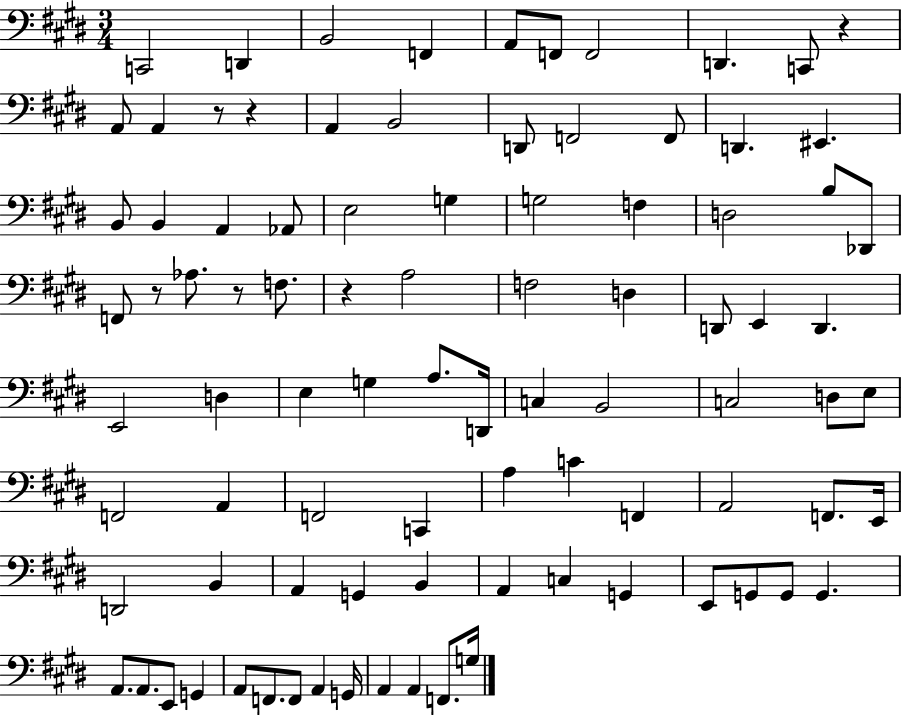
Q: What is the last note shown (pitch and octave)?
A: G3